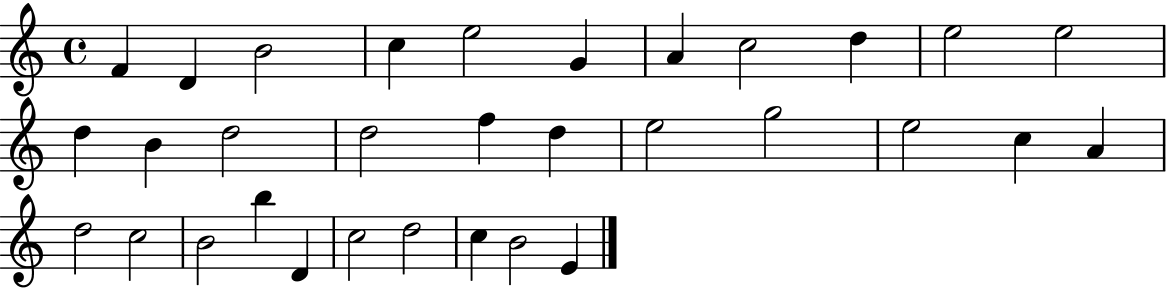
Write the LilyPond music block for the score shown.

{
  \clef treble
  \time 4/4
  \defaultTimeSignature
  \key c \major
  f'4 d'4 b'2 | c''4 e''2 g'4 | a'4 c''2 d''4 | e''2 e''2 | \break d''4 b'4 d''2 | d''2 f''4 d''4 | e''2 g''2 | e''2 c''4 a'4 | \break d''2 c''2 | b'2 b''4 d'4 | c''2 d''2 | c''4 b'2 e'4 | \break \bar "|."
}